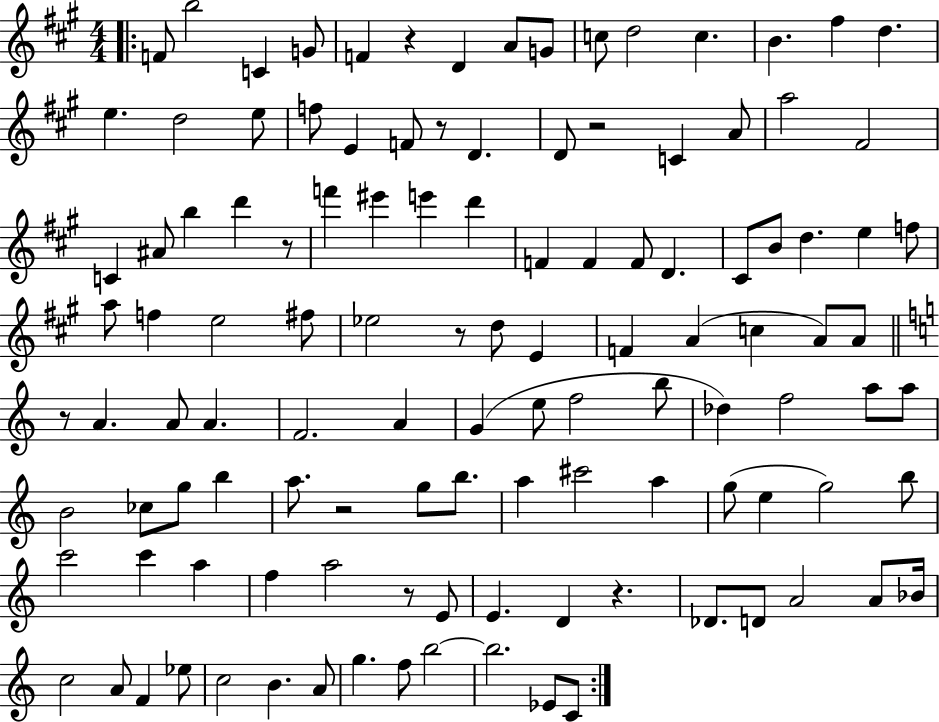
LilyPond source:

{
  \clef treble
  \numericTimeSignature
  \time 4/4
  \key a \major
  \repeat volta 2 { \bar ".|:" f'8 b''2 c'4 g'8 | f'4 r4 d'4 a'8 g'8 | c''8 d''2 c''4. | b'4. fis''4 d''4. | \break e''4. d''2 e''8 | f''8 e'4 f'8 r8 d'4. | d'8 r2 c'4 a'8 | a''2 fis'2 | \break c'4 ais'8 b''4 d'''4 r8 | f'''4 eis'''4 e'''4 d'''4 | f'4 f'4 f'8 d'4. | cis'8 b'8 d''4. e''4 f''8 | \break a''8 f''4 e''2 fis''8 | ees''2 r8 d''8 e'4 | f'4 a'4( c''4 a'8) a'8 | \bar "||" \break \key c \major r8 a'4. a'8 a'4. | f'2. a'4 | g'4( e''8 f''2 b''8 | des''4) f''2 a''8 a''8 | \break b'2 ces''8 g''8 b''4 | a''8. r2 g''8 b''8. | a''4 cis'''2 a''4 | g''8( e''4 g''2) b''8 | \break c'''2 c'''4 a''4 | f''4 a''2 r8 e'8 | e'4. d'4 r4. | des'8. d'8 a'2 a'8 bes'16 | \break c''2 a'8 f'4 ees''8 | c''2 b'4. a'8 | g''4. f''8 b''2~ | b''2. ees'8 c'8 | \break }
}